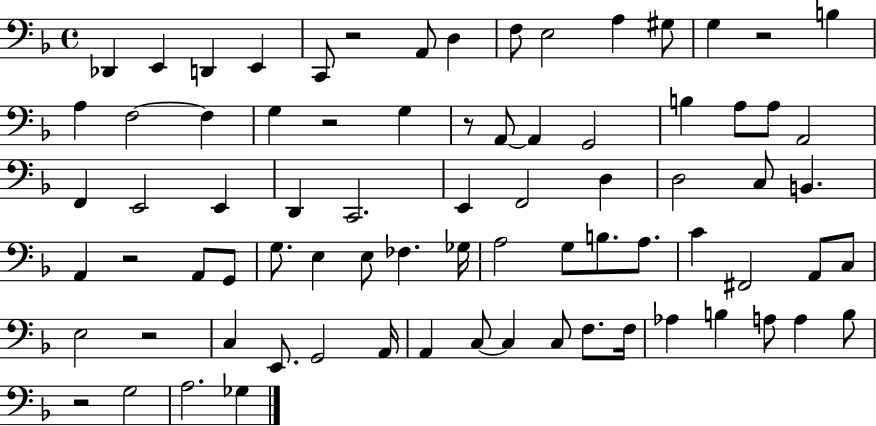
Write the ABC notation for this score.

X:1
T:
M:C
L:1/8
K:F clef=bass
_D,,2 E,,2 =D,,2 E,,2 | C,, z4 A,, D,2 | F, E,4 A,2 ^G, | G,2 z4 =B,2 |
A,2 F,4- F,2 | G,2 z4 G,2 | z A,,- A,,2 G,,4 | =B,2 A, A, A,,4 |
F,,2 E,,4 E,,2 | D,,2 C,,6 | E,,2 F,,4 D,2 | D,4 C, =B,,3 |
A,,2 z4 A,, G,, | G,3/2 E,2 E, _F,3 _G,/2 | A,4 G, =B,3/2 A,3/2 | C2 ^F,,4 A,, C, |
E,4 z4 | C,2 E,,3/2 G,,4 A,,/2 | A,,2 C,- C,2 C, F,3/2 F,/2 | _A,2 =B,2 =A, =A,2 =B, |
z4 G,4 | A,6 _G,2 |]